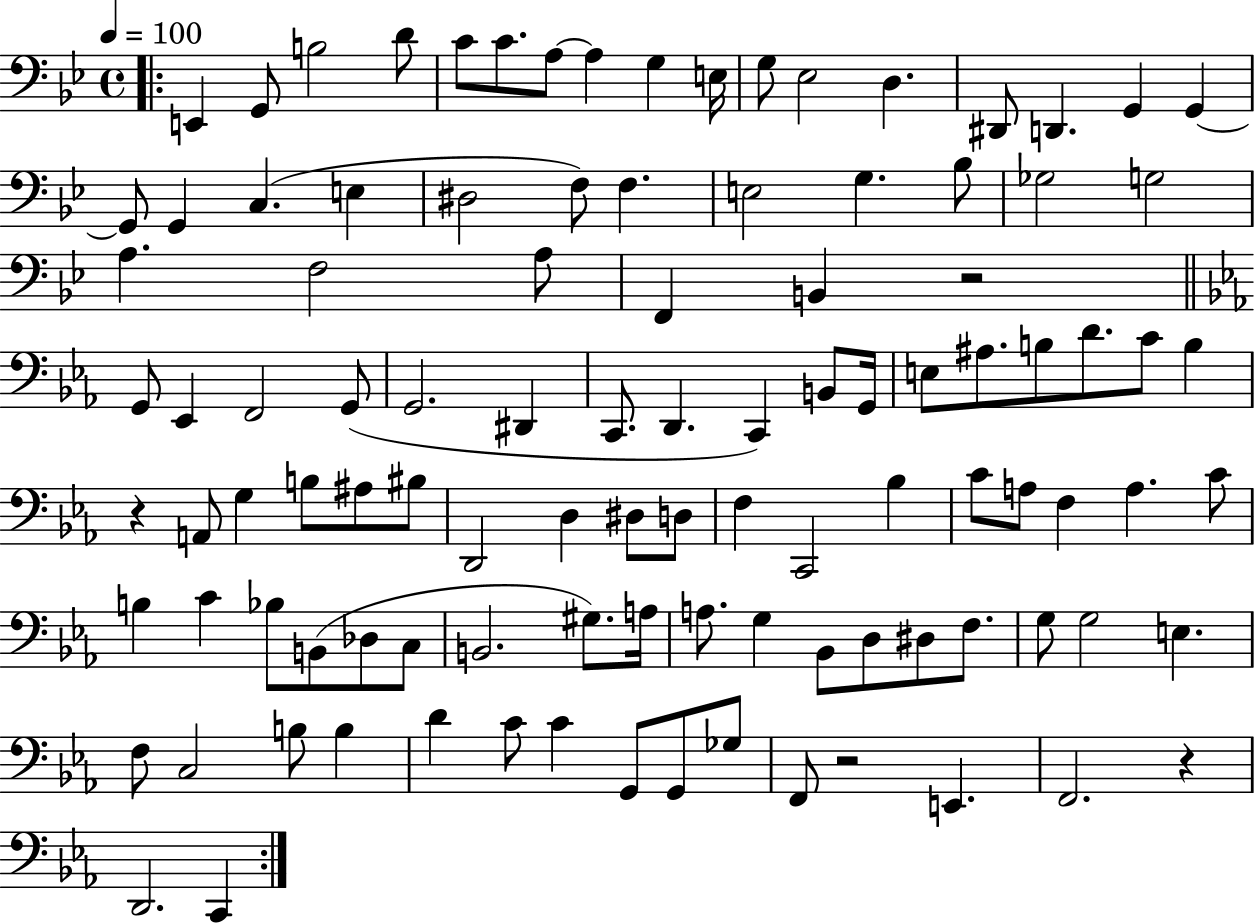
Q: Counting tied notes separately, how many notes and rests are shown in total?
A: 105